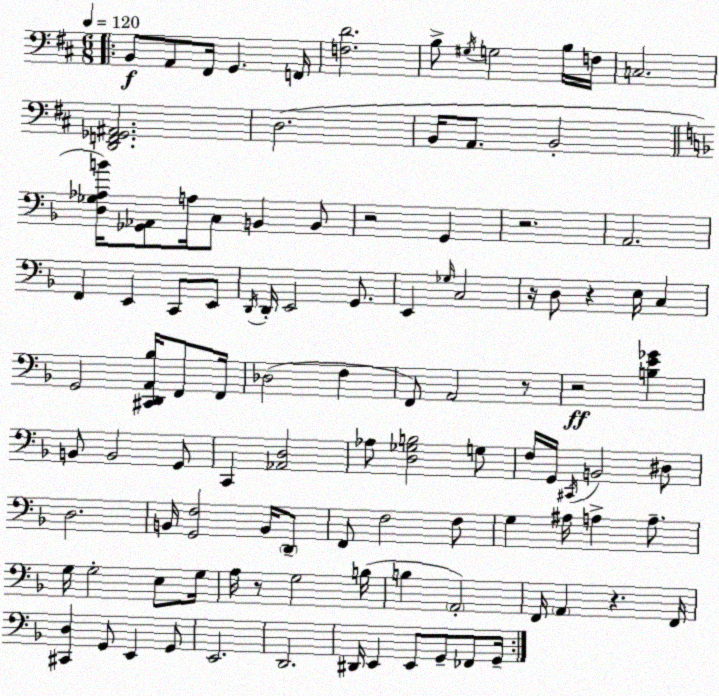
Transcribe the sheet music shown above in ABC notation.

X:1
T:
M:6/8
L:1/8
Q:1/4=120
K:D clef=bass
|: !f!B,, A,, F,,/2 G,,3 =F,,/2 | [=F,D]6 | !accent!B, {/^G,/2} =G,4 B,/2 =F,/2 | =C,6 |
[D,,=F,,_G,,^A,,]6 | (D,6 | B,,/2 A,,3/2 .B,,4 ||
K:Dm clef=bass
[D,_G,_A,=B]/2) [_G,,_A,,] =A,/2 C, =B,,2 =B,, | z4 G,,2 | z6 | A,,6 |
F,,2 E,,2 C,, E,, | {/D,,/2} .D,,/2 E,,4 G,,3/2 | E,,2 {_G,/2} C,4 | z/2 D, z2 E,/2 C,2 |
G,,4 [^C,,D,,A,,B,]/2 F,, F,,/2 | (_D,4 F,2 | F,,) A,,4 z | !ff!z4 [=B,E_G]2 |
=B,, =B,,4 G,, | C,,2 [_A,,D,]4 | _A, [D,_G,=B,]4 =G, | F,/2 G,,/2 {/^C,,/2} =B,,4 ^D, |
D,6 | =B,,/2 [G,,F,]4 =B,,/2 !tenuto!D,, | F,, F,4 F, | G,2 ^A,/2 !accent!=A,2 !tenuto!=A,3/2 |
G,/2 .G,4 E, G,/2 | A,/2 z G,4 (=B,/2 | =B,2 .A,,4) | F,,/2 A,,2 z3 F,,/2 |
[^C,,D,]2 G,, E,,2 G,, | E,,6 | D,,6 | ^D,,/2 E,,2 E,, !tenuto!G,, _F,, !tenuto!G,,/2 :|